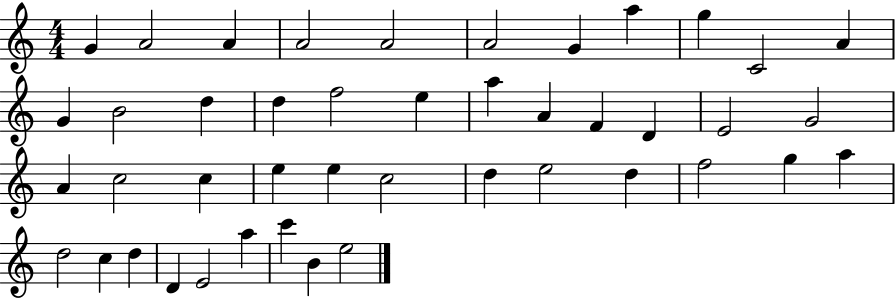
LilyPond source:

{
  \clef treble
  \numericTimeSignature
  \time 4/4
  \key c \major
  g'4 a'2 a'4 | a'2 a'2 | a'2 g'4 a''4 | g''4 c'2 a'4 | \break g'4 b'2 d''4 | d''4 f''2 e''4 | a''4 a'4 f'4 d'4 | e'2 g'2 | \break a'4 c''2 c''4 | e''4 e''4 c''2 | d''4 e''2 d''4 | f''2 g''4 a''4 | \break d''2 c''4 d''4 | d'4 e'2 a''4 | c'''4 b'4 e''2 | \bar "|."
}